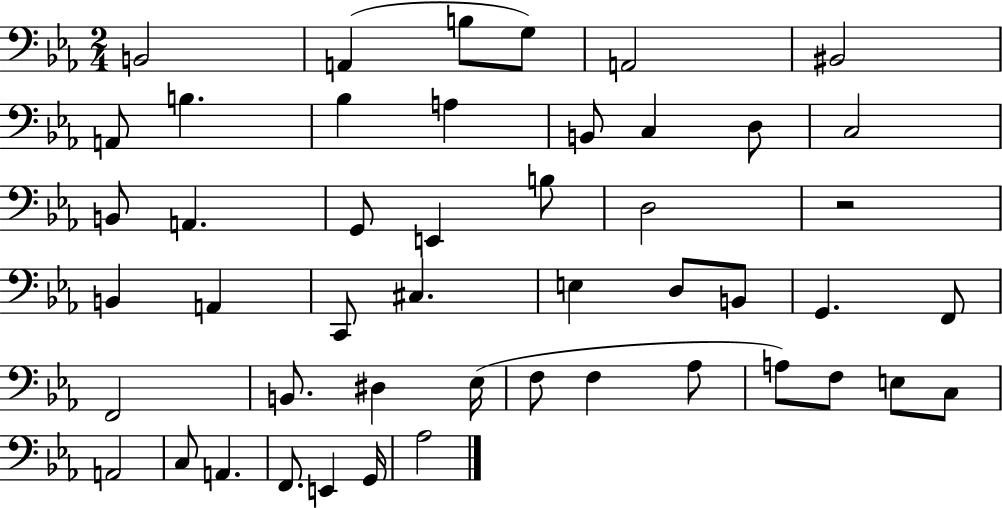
X:1
T:
M:2/4
L:1/8
K:Eb clef=bass
=B,,4 | (=A,,2 =B, G,) | =A,,4 | ^B,,4 |
=A,, =B,3 | B,2 =A,2 | =B,, C,2 D, | C,4 |
=B,, =A,,3 | G,, =E,,2 =B, | D,4 | z4 |
=B,,2 =A,,2 | C,, ^C,3 | =E,2 D, =B,, | G,,3 F,, |
F,,4 | =B,,3/2 ^D,2 (E,/2 | F, F,2 A, | =A,) F, =E, C, |
=A,,4 | C, =A,,3 | F,,3/2 =E,,2 G,,/2 | A,4 |]